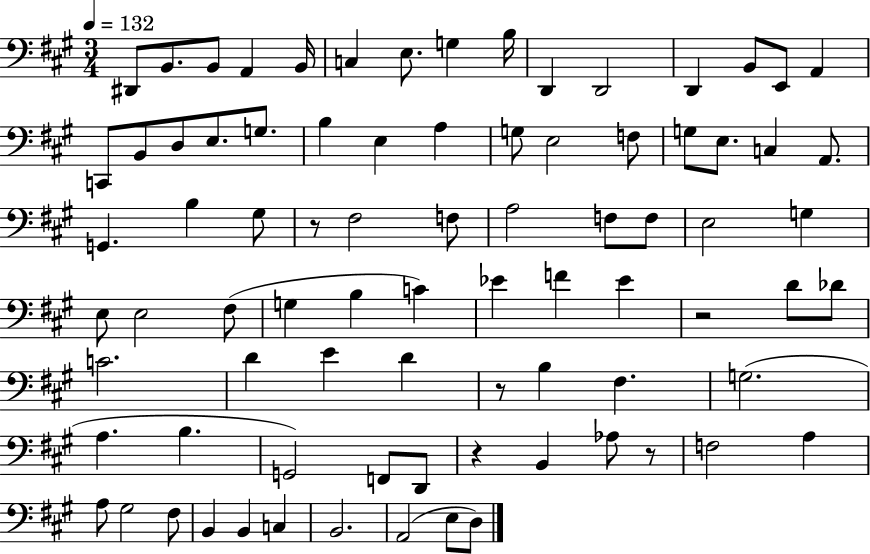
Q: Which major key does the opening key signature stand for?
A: A major